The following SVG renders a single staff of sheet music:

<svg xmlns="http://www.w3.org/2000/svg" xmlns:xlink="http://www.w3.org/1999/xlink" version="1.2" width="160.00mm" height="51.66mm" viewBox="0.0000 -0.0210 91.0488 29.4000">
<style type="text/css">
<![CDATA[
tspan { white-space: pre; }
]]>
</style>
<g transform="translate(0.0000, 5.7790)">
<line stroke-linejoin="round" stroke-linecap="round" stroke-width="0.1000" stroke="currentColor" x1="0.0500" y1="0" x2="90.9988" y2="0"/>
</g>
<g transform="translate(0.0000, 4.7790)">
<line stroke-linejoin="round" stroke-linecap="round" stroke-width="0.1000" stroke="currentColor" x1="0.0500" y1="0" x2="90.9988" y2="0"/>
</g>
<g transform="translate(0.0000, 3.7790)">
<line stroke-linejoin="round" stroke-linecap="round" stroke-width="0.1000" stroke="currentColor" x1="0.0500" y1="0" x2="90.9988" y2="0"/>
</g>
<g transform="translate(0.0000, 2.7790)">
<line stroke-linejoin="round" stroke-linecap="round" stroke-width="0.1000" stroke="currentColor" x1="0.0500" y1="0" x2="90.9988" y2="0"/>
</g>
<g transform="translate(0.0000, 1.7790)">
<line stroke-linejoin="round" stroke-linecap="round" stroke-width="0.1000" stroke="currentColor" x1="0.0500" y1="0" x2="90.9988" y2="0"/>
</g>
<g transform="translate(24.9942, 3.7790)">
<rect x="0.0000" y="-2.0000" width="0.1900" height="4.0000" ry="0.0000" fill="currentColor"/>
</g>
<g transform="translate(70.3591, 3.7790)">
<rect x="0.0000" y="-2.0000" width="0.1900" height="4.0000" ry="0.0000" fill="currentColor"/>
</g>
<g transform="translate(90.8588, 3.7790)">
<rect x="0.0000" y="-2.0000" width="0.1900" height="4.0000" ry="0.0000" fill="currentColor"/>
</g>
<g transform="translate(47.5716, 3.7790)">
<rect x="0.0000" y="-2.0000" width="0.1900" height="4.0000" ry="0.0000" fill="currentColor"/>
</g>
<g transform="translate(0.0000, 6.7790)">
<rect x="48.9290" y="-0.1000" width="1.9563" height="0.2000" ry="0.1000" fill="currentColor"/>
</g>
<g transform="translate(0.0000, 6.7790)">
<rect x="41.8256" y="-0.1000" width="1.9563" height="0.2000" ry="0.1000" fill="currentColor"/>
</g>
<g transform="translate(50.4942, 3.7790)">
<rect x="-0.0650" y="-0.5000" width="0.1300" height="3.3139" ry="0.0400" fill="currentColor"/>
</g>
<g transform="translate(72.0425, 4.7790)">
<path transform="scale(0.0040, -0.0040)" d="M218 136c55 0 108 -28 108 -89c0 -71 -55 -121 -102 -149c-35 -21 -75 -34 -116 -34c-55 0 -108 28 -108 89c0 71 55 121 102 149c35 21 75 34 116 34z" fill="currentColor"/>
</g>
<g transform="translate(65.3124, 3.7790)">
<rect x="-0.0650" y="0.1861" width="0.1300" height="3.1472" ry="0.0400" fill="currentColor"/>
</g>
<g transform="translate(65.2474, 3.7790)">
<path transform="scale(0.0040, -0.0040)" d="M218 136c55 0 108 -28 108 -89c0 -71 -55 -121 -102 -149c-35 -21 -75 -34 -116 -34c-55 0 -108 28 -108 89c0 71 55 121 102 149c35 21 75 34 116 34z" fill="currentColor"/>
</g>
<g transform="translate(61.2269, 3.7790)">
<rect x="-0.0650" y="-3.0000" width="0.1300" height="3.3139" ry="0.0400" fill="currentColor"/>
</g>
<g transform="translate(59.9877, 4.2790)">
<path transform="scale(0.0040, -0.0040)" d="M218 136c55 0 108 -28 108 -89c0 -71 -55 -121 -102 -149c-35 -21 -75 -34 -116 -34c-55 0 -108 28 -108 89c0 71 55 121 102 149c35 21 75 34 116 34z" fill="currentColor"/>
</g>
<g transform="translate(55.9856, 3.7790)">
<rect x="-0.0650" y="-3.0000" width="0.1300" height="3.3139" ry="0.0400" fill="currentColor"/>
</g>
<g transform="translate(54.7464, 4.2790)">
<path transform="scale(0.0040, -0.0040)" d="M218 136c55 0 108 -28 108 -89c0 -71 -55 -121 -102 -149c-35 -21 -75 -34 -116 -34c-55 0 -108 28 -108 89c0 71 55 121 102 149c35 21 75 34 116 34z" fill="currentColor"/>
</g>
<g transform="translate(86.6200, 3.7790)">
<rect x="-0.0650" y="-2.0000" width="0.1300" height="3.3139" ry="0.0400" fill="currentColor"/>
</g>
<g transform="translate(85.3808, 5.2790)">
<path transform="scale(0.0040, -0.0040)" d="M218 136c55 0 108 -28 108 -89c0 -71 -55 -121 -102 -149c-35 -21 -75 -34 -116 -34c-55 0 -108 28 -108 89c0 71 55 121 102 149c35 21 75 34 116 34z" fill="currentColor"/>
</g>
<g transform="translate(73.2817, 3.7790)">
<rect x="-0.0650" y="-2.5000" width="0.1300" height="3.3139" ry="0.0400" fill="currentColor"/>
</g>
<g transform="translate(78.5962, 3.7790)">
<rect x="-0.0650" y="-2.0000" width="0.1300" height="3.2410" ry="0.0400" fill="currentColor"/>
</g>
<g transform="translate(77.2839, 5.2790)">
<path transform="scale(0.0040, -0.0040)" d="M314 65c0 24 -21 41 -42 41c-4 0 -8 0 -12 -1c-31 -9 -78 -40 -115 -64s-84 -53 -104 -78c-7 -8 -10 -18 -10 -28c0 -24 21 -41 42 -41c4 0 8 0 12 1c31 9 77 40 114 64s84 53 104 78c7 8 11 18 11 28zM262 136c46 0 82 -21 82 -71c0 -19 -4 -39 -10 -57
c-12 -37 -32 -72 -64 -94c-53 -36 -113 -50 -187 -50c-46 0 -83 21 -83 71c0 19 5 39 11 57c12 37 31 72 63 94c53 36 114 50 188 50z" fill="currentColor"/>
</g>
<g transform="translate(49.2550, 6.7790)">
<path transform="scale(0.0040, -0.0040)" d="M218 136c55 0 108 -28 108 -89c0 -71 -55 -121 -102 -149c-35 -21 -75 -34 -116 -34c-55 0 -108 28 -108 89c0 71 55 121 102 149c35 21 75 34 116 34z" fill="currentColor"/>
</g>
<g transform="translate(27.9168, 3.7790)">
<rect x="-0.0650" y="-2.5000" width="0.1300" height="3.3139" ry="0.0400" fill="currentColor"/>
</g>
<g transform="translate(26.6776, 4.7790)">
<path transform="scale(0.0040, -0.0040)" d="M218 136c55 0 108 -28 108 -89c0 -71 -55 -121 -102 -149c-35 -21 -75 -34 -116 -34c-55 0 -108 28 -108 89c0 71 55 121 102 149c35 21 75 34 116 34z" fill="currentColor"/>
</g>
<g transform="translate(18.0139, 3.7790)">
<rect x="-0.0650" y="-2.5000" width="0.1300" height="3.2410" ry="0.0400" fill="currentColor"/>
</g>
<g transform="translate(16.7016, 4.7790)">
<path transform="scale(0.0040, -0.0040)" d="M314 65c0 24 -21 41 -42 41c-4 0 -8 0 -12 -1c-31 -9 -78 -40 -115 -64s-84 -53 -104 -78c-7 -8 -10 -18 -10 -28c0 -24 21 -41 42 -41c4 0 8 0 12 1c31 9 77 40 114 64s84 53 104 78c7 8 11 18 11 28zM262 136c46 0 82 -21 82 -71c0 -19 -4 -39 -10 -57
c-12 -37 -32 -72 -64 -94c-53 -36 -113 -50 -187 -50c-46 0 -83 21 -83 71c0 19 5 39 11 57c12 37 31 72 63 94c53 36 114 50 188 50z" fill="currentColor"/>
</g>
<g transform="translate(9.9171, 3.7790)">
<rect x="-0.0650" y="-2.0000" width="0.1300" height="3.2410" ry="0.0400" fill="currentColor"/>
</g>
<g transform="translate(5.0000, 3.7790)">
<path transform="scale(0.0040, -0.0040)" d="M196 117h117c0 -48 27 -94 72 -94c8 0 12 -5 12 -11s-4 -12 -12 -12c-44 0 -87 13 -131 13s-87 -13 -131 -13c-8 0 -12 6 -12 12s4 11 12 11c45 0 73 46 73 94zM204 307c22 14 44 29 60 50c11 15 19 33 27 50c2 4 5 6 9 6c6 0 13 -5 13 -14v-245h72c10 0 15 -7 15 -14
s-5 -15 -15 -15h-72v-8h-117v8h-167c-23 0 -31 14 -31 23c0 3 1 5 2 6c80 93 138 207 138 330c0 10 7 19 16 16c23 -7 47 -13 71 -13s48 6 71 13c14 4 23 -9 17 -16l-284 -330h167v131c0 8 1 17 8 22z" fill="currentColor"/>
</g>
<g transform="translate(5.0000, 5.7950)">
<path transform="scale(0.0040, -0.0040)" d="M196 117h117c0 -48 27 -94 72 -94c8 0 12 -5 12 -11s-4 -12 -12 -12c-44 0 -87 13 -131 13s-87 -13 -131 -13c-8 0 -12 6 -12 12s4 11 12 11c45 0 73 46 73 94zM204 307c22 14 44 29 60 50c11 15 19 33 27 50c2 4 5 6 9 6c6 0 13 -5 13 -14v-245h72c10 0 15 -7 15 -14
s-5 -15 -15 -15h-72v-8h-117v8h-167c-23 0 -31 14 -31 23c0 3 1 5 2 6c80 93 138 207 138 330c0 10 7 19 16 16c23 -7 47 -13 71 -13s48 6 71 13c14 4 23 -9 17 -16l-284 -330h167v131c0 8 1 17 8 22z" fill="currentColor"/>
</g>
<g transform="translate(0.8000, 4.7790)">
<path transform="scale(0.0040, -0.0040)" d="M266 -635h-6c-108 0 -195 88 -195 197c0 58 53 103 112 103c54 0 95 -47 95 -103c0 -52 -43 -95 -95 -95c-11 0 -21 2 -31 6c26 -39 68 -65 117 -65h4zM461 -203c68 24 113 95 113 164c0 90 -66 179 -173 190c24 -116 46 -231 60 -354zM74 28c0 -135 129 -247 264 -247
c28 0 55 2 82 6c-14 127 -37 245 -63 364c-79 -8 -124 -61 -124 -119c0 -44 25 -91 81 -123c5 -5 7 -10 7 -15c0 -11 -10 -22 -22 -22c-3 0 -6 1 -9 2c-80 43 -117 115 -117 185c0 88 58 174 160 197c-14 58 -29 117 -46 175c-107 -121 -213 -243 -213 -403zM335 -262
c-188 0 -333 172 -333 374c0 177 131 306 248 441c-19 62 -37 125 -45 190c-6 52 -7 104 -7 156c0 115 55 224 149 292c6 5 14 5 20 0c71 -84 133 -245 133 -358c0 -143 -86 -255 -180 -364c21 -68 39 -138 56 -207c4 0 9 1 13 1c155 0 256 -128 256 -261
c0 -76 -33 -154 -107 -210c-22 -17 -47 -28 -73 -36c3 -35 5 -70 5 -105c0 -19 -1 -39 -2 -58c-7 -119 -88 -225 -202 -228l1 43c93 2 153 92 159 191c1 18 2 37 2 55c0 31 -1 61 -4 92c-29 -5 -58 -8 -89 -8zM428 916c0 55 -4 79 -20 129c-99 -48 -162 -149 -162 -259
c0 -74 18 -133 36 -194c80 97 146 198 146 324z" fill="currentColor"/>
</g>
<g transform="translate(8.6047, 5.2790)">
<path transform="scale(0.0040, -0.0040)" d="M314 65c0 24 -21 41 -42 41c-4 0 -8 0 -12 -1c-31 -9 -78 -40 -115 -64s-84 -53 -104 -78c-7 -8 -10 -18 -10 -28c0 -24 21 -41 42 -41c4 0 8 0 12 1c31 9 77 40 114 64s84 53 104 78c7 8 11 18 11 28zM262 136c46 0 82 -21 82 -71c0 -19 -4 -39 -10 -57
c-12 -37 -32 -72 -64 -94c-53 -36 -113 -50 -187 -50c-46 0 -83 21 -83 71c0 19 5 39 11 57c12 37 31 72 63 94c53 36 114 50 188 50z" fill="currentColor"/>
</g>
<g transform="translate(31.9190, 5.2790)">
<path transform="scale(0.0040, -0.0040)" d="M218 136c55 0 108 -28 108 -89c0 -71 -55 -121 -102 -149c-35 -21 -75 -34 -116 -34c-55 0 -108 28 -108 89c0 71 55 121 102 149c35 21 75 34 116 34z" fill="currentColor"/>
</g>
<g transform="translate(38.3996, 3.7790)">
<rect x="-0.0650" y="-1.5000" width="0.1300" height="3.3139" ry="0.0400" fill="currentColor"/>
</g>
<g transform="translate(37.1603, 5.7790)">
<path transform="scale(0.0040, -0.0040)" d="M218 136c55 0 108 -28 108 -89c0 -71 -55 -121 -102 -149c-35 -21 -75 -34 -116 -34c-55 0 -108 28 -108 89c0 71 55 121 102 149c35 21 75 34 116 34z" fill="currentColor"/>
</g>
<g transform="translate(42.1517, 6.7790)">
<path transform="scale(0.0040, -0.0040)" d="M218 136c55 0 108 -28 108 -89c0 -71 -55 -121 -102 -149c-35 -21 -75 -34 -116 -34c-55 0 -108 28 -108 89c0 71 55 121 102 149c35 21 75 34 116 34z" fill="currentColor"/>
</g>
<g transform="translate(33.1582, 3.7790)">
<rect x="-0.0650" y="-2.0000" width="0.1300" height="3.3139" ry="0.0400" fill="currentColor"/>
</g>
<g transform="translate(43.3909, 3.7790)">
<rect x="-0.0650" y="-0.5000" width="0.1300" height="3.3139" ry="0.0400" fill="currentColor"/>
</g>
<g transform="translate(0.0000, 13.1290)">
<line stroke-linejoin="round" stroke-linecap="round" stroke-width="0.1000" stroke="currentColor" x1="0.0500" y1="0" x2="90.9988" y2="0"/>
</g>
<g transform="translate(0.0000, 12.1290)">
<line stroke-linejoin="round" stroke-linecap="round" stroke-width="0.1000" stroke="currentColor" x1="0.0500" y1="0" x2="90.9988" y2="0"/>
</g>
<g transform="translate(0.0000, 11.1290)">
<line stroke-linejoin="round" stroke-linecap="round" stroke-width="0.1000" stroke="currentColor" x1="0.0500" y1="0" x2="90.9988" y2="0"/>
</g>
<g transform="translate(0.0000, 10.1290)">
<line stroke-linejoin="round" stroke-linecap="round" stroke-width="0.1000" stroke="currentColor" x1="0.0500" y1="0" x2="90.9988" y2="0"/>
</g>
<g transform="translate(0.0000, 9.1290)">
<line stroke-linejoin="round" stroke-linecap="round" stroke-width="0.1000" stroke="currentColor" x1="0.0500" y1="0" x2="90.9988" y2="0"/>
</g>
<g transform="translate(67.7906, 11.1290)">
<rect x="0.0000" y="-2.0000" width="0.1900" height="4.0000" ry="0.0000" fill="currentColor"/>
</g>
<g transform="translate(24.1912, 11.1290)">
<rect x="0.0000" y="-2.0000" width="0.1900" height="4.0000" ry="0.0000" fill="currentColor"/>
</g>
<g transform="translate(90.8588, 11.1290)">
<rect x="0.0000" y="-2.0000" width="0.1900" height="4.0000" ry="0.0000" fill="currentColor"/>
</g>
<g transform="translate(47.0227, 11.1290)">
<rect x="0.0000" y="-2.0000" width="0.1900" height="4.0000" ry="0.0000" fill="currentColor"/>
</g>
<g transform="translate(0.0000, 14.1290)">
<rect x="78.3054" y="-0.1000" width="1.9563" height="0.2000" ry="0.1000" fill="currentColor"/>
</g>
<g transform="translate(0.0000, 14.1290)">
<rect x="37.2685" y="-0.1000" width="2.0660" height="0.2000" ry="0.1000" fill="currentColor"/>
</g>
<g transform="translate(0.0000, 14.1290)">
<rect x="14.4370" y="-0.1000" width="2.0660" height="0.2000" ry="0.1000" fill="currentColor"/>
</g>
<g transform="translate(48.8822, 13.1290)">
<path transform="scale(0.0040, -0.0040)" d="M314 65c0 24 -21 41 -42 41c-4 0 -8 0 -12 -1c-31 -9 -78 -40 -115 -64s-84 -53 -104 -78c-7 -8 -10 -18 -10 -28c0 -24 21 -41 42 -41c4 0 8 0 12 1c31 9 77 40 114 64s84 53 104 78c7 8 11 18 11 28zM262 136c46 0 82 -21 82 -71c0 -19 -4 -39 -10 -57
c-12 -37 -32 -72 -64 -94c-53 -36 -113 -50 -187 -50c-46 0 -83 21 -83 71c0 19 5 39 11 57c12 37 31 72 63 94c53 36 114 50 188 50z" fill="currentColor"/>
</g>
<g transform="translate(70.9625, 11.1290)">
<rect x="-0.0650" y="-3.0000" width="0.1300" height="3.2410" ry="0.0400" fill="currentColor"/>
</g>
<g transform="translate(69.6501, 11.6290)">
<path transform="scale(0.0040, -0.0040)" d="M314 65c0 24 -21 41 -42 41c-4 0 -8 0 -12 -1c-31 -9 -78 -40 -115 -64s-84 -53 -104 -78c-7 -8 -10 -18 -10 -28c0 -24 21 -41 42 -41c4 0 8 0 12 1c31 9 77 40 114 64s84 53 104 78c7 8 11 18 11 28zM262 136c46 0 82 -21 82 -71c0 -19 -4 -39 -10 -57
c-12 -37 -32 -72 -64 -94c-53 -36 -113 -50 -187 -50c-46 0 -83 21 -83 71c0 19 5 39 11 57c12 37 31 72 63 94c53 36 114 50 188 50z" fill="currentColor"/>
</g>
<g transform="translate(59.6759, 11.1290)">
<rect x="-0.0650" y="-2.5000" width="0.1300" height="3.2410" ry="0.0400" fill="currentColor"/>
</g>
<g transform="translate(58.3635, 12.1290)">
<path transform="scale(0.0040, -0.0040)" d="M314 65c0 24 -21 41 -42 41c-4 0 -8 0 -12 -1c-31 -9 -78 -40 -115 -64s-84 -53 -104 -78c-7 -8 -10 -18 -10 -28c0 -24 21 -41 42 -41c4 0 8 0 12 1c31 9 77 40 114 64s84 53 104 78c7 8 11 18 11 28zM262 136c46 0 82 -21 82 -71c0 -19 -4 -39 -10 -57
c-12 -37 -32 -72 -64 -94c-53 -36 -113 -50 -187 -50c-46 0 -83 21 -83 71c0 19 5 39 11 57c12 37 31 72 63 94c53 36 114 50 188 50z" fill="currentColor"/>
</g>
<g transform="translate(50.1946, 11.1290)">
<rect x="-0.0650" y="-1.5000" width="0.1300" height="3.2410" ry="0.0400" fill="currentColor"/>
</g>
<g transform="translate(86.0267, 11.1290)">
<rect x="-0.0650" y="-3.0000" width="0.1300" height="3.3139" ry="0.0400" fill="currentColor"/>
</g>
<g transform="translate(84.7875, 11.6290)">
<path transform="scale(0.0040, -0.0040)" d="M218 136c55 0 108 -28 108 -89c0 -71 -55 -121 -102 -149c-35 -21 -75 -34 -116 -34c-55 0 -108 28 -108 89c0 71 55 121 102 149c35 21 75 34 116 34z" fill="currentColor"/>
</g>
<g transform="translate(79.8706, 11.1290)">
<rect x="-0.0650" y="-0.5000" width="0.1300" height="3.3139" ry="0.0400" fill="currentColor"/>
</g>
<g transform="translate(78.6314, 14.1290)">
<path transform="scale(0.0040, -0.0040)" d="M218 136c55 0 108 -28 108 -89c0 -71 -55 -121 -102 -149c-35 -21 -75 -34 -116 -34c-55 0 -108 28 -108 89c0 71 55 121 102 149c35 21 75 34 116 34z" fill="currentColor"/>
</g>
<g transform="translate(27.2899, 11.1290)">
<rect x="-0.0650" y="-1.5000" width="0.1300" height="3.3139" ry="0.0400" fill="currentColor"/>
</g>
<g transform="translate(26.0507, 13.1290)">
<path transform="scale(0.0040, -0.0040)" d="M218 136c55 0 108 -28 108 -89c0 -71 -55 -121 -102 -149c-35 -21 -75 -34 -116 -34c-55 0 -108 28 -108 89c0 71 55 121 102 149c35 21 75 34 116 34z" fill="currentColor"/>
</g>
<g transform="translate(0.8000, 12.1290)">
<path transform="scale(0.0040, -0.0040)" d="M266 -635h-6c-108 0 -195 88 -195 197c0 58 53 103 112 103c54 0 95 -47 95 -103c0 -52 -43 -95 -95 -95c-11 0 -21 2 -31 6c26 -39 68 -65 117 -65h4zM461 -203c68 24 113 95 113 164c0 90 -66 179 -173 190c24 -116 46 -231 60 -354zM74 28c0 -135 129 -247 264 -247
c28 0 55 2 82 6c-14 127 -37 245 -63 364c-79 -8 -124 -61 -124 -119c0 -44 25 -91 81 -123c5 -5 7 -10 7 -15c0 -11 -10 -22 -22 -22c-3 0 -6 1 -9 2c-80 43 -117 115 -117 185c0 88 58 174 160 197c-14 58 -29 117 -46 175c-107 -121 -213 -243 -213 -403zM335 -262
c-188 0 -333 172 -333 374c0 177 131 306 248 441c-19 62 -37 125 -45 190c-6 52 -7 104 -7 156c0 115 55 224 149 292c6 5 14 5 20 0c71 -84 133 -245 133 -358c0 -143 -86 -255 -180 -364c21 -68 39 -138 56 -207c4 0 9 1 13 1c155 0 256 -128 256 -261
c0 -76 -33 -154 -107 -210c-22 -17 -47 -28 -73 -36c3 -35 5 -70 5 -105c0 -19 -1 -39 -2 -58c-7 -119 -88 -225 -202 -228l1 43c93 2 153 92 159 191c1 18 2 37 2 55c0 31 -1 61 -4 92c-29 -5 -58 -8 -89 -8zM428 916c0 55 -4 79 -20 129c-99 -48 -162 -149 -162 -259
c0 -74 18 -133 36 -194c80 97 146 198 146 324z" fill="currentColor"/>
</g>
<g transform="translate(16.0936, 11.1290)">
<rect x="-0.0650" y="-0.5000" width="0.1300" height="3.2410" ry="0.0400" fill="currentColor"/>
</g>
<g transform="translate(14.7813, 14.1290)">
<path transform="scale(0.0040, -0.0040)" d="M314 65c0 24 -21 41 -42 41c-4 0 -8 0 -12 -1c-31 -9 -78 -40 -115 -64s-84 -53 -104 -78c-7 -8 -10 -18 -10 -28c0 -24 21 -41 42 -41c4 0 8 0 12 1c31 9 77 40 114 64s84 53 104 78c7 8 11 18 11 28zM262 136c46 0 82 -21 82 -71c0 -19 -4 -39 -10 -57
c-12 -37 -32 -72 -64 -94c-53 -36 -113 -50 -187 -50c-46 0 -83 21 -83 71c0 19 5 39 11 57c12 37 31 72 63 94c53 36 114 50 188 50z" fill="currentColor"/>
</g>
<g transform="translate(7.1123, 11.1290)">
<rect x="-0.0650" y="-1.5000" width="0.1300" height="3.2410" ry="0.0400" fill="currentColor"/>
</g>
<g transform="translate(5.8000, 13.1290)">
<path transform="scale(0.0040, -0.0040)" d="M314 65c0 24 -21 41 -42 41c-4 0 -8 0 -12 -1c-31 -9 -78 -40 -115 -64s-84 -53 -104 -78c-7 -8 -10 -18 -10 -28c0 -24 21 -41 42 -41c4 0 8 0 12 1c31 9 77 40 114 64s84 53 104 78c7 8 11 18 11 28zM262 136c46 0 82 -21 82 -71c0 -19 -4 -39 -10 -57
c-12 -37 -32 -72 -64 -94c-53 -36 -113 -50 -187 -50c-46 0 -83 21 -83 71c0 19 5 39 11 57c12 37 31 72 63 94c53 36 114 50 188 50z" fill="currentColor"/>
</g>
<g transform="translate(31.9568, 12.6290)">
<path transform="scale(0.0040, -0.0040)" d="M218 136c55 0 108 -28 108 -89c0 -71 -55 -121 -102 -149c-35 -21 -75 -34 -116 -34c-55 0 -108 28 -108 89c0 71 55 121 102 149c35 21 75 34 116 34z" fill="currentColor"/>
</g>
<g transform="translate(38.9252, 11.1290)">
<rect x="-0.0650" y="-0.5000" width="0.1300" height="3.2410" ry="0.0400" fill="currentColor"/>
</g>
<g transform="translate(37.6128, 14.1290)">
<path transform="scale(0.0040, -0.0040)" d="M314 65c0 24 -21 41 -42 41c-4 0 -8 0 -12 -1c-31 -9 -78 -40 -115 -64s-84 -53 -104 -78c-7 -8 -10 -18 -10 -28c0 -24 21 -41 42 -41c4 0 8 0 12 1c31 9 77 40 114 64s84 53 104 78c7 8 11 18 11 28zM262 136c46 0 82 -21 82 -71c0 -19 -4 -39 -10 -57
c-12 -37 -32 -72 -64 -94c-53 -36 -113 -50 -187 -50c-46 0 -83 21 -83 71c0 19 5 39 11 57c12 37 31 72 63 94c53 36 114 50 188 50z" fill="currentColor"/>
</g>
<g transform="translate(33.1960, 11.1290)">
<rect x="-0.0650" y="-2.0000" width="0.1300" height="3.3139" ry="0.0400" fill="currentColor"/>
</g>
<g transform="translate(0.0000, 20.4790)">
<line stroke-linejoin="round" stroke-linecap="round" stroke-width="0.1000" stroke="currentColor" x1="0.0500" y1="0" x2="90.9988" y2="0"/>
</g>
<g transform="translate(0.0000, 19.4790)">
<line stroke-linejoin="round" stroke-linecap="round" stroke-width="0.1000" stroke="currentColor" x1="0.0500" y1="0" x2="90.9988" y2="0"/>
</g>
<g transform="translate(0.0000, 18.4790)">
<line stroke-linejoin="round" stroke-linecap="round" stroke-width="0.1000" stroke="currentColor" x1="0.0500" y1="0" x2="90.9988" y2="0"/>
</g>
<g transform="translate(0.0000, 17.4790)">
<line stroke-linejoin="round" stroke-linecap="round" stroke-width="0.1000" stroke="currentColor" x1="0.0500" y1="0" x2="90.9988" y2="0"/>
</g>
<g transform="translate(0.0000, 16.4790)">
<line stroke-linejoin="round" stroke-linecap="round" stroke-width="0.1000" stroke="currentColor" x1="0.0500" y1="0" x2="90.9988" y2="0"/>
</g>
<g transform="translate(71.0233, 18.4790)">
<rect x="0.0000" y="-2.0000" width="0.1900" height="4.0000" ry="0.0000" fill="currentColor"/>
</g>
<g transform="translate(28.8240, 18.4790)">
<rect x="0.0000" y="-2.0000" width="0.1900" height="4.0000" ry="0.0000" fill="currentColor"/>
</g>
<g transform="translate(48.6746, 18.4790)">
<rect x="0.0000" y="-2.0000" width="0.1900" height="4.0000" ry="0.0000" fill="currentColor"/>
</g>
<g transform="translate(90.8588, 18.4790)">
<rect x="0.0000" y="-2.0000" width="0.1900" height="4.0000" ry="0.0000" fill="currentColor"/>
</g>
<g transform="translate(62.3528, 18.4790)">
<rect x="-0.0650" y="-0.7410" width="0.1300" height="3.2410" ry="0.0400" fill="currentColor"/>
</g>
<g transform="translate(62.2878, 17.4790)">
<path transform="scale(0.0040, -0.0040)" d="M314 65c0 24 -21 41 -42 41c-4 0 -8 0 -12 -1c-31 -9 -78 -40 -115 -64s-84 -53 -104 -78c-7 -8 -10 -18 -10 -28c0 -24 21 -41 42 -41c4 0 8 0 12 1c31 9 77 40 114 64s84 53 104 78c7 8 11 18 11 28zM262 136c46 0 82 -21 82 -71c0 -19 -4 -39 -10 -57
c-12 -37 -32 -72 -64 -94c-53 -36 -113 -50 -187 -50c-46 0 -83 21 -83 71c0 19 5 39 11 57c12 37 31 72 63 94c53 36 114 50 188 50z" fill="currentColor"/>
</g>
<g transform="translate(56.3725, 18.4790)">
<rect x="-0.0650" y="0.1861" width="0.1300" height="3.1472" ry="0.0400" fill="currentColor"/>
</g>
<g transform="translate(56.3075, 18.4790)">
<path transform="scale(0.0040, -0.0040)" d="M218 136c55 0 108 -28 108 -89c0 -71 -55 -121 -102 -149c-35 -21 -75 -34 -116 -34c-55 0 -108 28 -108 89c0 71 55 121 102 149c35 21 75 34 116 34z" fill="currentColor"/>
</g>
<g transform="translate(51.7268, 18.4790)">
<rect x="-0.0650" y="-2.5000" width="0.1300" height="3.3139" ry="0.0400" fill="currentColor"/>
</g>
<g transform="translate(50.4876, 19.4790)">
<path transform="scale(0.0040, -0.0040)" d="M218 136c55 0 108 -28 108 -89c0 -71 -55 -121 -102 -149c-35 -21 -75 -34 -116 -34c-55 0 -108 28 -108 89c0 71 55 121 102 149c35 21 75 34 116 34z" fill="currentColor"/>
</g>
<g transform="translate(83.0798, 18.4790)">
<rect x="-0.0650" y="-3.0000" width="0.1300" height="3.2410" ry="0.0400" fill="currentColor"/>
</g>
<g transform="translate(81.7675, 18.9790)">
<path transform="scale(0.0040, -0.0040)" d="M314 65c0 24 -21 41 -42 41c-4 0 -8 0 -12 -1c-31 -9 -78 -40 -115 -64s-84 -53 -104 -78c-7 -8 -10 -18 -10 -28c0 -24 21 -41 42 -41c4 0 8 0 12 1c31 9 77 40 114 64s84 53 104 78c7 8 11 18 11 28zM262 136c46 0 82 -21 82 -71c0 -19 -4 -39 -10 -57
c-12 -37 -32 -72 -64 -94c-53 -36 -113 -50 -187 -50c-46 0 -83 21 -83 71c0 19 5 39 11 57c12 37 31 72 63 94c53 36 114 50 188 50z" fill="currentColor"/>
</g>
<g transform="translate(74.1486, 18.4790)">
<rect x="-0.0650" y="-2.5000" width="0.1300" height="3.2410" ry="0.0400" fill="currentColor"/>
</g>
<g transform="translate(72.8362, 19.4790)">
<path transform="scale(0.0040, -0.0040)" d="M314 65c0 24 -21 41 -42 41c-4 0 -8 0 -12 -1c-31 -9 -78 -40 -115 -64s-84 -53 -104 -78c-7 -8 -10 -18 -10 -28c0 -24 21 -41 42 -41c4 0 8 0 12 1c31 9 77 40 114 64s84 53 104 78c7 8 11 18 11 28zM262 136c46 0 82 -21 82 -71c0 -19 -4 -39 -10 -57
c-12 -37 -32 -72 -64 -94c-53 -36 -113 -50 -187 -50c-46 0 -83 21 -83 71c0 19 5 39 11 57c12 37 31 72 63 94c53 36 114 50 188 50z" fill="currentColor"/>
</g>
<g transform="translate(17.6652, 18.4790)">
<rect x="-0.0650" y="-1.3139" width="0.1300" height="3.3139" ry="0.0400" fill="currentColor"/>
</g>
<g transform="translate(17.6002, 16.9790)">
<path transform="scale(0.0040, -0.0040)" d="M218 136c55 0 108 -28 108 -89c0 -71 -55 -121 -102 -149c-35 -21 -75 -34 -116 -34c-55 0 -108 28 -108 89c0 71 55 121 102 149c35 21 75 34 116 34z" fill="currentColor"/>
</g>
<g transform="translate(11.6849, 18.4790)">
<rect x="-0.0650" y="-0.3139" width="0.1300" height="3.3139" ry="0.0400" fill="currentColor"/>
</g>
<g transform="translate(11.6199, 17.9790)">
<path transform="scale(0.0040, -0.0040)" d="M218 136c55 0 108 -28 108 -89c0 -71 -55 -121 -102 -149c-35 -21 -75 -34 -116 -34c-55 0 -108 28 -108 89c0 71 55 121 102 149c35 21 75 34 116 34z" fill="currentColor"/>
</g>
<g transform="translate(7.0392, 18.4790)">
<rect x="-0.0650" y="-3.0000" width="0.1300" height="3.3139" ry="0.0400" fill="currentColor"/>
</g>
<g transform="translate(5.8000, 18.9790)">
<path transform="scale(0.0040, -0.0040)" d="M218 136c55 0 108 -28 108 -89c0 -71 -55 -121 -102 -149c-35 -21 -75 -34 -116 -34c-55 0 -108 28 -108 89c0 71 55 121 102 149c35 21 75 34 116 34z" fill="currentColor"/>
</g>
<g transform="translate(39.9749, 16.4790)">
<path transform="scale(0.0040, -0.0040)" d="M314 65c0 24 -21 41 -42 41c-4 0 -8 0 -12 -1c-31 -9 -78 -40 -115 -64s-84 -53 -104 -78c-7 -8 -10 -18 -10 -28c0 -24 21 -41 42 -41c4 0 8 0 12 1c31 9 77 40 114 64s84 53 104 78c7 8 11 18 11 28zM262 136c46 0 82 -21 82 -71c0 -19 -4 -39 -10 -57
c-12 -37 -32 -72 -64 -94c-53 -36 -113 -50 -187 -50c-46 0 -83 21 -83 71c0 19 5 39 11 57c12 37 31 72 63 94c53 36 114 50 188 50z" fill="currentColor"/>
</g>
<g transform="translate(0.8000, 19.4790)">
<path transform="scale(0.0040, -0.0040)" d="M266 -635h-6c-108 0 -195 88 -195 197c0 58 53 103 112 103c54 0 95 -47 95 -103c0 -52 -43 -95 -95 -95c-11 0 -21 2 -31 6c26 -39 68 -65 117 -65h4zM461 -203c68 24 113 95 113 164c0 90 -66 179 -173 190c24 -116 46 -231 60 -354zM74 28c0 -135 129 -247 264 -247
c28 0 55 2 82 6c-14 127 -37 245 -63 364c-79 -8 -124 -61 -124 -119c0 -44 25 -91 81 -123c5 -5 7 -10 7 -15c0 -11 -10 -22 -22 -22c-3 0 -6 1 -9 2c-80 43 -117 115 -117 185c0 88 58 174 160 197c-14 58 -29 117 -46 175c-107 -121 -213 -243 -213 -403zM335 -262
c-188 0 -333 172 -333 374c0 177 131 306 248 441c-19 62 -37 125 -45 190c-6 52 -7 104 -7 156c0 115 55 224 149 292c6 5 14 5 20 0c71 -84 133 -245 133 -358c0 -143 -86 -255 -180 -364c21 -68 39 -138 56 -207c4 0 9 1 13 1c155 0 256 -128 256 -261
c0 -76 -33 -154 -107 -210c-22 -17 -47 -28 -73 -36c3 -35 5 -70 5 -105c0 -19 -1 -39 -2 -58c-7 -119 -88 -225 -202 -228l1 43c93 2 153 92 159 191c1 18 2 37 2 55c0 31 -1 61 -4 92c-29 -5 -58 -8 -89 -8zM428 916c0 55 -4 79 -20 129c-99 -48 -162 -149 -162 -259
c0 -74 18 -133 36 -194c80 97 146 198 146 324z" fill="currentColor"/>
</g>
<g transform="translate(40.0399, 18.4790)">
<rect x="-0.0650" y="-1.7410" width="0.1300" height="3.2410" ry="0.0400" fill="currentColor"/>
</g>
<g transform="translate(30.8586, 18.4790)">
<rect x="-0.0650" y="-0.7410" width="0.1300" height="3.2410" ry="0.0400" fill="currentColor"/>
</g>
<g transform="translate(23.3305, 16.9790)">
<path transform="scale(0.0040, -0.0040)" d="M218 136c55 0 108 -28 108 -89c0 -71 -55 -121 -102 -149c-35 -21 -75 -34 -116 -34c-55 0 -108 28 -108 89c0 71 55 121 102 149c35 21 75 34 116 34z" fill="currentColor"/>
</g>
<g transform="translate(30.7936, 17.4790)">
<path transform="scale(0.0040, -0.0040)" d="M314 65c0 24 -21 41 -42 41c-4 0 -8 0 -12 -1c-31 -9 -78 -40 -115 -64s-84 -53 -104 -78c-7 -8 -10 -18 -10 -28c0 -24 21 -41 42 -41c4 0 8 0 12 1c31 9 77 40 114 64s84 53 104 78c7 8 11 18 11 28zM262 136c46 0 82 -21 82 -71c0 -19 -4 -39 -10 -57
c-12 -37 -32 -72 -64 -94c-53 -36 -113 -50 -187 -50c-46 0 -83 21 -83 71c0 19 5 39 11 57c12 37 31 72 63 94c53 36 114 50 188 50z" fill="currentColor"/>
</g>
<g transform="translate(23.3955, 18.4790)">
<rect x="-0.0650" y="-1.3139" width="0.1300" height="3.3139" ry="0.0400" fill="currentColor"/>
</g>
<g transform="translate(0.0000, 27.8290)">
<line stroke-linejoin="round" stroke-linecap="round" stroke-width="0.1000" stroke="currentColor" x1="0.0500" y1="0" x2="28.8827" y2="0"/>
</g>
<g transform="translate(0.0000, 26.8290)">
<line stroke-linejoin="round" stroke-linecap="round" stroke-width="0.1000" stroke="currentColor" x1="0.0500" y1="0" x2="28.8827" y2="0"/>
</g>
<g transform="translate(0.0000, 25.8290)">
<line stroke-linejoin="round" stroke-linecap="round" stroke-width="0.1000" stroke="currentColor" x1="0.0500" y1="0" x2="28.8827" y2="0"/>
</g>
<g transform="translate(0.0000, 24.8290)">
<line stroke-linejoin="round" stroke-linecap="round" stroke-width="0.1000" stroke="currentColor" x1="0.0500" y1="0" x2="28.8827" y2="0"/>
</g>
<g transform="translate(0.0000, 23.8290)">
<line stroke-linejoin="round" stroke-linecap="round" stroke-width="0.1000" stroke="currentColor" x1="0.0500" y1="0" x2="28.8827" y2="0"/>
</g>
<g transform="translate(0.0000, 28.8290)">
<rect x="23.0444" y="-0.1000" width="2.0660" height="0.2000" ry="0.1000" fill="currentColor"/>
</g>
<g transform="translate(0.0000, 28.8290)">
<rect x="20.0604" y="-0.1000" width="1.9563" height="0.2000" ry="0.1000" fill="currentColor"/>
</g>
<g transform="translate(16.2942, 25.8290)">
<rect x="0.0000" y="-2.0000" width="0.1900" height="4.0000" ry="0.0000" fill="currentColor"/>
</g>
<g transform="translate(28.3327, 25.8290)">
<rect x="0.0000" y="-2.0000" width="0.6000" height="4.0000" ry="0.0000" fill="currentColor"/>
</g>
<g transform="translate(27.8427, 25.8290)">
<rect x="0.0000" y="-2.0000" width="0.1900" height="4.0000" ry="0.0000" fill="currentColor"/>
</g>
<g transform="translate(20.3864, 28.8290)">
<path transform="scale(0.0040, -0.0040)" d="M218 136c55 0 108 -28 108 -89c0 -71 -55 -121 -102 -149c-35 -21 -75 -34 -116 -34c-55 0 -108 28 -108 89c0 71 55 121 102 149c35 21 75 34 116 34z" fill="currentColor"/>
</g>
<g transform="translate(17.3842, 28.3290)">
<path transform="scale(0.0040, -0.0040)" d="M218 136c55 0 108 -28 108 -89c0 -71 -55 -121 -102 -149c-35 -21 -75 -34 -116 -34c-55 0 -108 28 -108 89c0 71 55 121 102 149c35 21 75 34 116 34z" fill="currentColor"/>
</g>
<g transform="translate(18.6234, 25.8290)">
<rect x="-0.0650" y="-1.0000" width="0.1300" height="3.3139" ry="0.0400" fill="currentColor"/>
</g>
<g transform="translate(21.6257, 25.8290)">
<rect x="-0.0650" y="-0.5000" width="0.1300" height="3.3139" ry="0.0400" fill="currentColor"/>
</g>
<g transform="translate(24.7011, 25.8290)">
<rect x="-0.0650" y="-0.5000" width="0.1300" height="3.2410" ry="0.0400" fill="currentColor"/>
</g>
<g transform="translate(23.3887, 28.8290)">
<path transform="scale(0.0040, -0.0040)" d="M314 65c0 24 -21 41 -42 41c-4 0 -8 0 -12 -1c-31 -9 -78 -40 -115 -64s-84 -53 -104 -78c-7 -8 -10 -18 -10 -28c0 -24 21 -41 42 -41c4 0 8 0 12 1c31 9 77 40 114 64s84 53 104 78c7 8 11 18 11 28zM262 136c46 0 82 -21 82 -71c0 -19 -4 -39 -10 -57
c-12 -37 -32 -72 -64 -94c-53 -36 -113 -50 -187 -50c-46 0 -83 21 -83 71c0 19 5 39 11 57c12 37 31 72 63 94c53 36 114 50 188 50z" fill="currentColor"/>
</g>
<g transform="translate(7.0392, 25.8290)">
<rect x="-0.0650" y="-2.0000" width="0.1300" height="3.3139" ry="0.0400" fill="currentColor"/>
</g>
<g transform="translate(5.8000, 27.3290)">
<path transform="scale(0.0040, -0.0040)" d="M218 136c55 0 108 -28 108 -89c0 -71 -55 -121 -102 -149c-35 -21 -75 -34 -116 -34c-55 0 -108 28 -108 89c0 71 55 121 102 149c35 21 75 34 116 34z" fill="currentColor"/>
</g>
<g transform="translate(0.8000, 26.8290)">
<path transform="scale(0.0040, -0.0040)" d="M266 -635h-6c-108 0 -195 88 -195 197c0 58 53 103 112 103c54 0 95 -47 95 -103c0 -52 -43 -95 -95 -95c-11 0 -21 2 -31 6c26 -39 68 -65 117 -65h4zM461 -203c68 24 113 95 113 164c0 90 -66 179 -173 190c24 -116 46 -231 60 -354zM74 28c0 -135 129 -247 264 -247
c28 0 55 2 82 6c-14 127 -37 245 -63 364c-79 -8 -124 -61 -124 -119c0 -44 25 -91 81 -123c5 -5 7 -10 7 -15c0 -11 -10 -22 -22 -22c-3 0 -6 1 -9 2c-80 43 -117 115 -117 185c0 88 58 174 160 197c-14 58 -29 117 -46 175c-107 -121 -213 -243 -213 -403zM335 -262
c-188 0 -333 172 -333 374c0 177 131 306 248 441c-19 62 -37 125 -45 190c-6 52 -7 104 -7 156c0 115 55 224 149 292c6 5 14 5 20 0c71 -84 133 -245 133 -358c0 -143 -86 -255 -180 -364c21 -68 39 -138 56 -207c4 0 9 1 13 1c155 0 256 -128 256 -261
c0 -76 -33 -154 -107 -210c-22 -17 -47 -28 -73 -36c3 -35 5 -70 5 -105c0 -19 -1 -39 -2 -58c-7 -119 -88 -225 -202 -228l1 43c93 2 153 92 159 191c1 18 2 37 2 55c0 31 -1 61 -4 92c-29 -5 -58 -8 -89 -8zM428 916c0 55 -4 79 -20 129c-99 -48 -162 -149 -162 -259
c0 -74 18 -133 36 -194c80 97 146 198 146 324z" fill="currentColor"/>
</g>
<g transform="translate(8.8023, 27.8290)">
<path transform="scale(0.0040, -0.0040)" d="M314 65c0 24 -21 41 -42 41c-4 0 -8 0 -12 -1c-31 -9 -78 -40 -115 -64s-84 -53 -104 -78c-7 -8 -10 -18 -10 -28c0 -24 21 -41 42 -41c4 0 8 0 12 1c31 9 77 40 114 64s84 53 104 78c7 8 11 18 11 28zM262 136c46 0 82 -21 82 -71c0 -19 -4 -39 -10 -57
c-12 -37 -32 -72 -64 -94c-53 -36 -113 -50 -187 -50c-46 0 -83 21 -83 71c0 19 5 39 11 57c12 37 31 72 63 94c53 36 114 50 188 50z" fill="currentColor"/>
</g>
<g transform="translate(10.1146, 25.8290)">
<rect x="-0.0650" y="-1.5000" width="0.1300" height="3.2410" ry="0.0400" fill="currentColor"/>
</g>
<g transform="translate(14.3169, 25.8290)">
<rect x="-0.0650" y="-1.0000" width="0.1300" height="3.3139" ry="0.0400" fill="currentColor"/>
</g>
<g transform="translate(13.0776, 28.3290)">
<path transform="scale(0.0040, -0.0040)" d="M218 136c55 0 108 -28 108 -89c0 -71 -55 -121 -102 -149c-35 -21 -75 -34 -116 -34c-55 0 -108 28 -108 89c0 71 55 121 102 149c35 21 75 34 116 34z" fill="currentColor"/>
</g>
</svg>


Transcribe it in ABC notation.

X:1
T:
M:4/4
L:1/8
K:C
F4 G4 | G2 F2 E2 C2 | C2 A2 A2 B2 | G2 F4 F2 |
E4 C4 | E2 F2 C4 | E4 G4 | A4 C2 A2 |
A2 c2 e2 e2 | d4 f4 | G2 B2 d4 | G4 A4 |
F2 E4 D2 | D2 C2 C4 |]